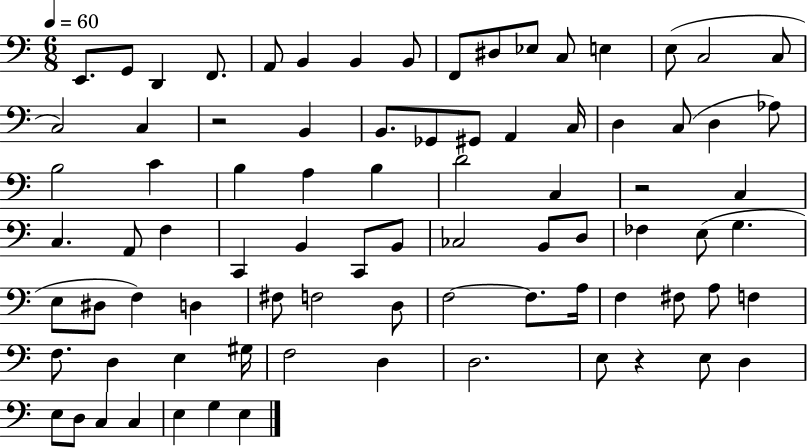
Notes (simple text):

E2/e. G2/e D2/q F2/e. A2/e B2/q B2/q B2/e F2/e D#3/e Eb3/e C3/e E3/q E3/e C3/h C3/e C3/h C3/q R/h B2/q B2/e. Gb2/e G#2/e A2/q C3/s D3/q C3/e D3/q Ab3/e B3/h C4/q B3/q A3/q B3/q D4/h C3/q R/h C3/q C3/q. A2/e F3/q C2/q B2/q C2/e B2/e Cb3/h B2/e D3/e Fb3/q E3/e G3/q. E3/e D#3/e F3/q D3/q F#3/e F3/h D3/e F3/h F3/e. A3/s F3/q F#3/e A3/e F3/q F3/e. D3/q E3/q G#3/s F3/h D3/q D3/h. E3/e R/q E3/e D3/q E3/e D3/e C3/q C3/q E3/q G3/q E3/q